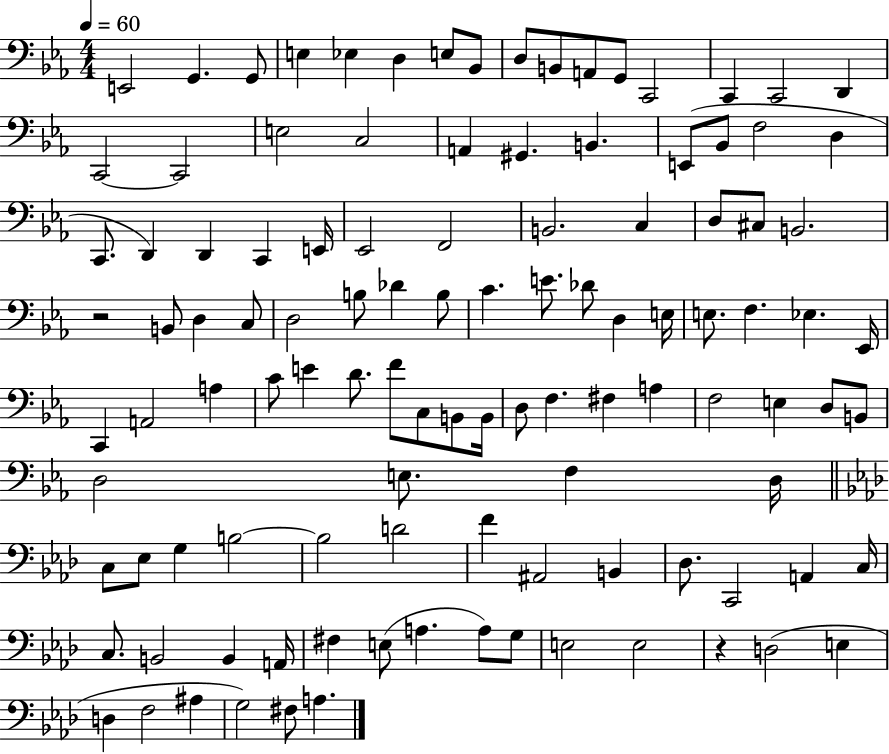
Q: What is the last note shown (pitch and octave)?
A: A3